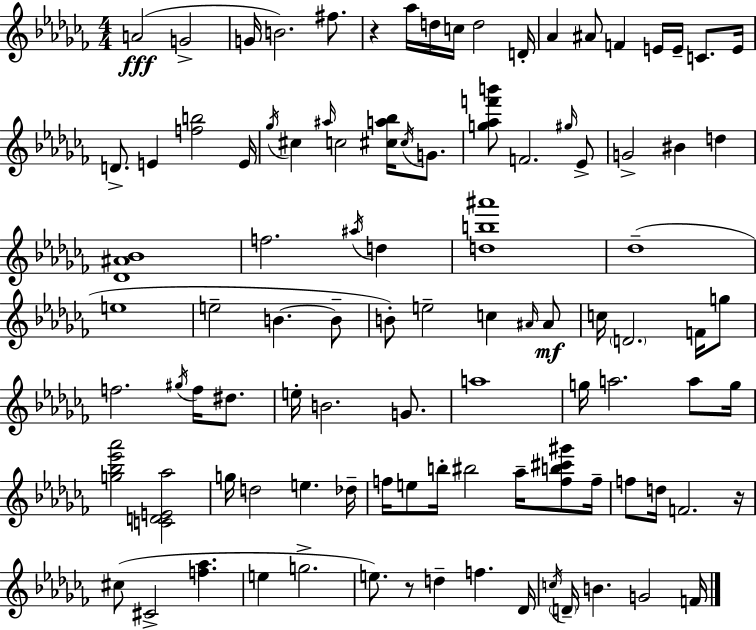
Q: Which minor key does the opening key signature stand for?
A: Ab minor